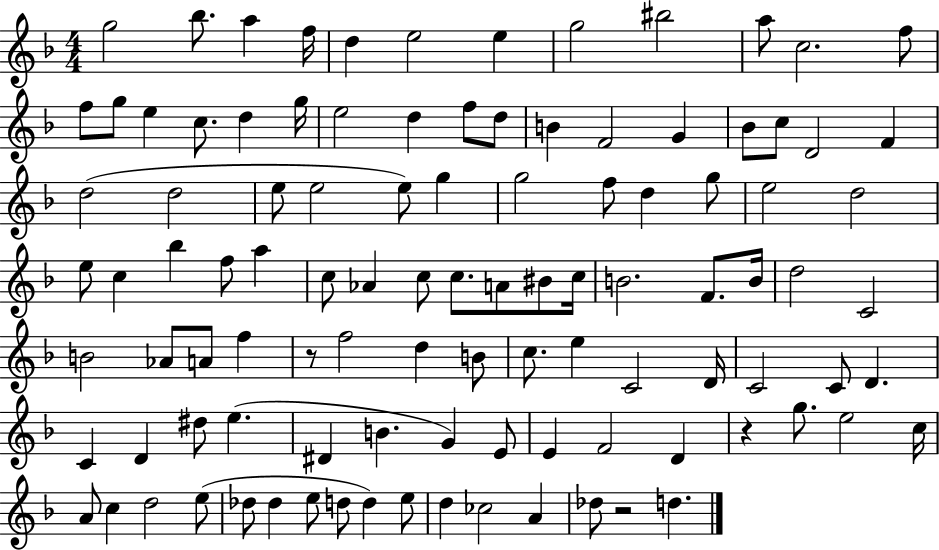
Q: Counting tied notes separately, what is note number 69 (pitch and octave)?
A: D4